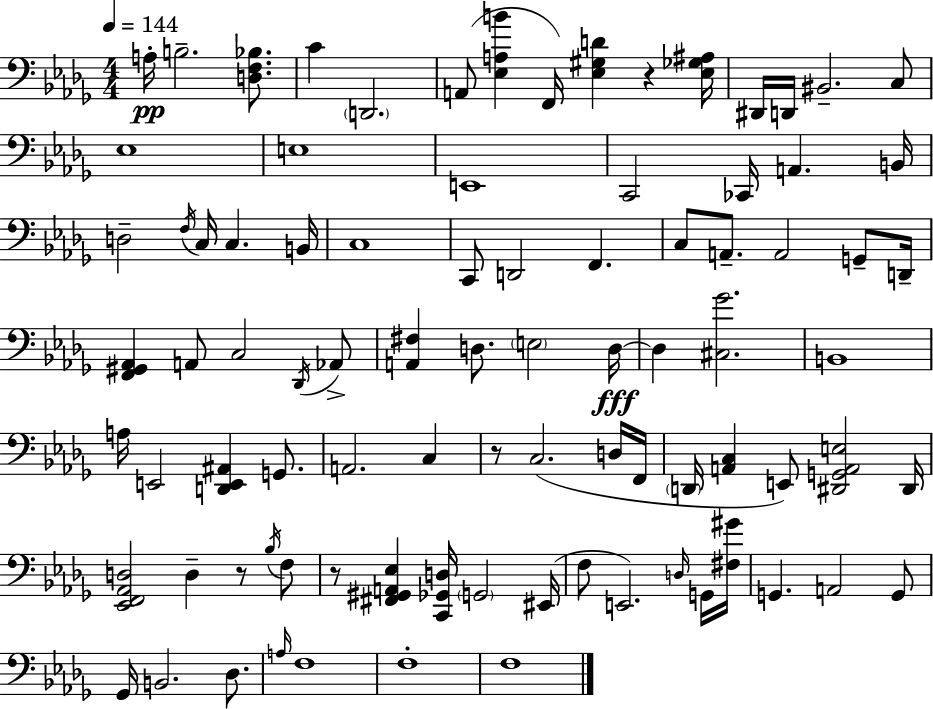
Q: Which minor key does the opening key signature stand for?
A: Bb minor